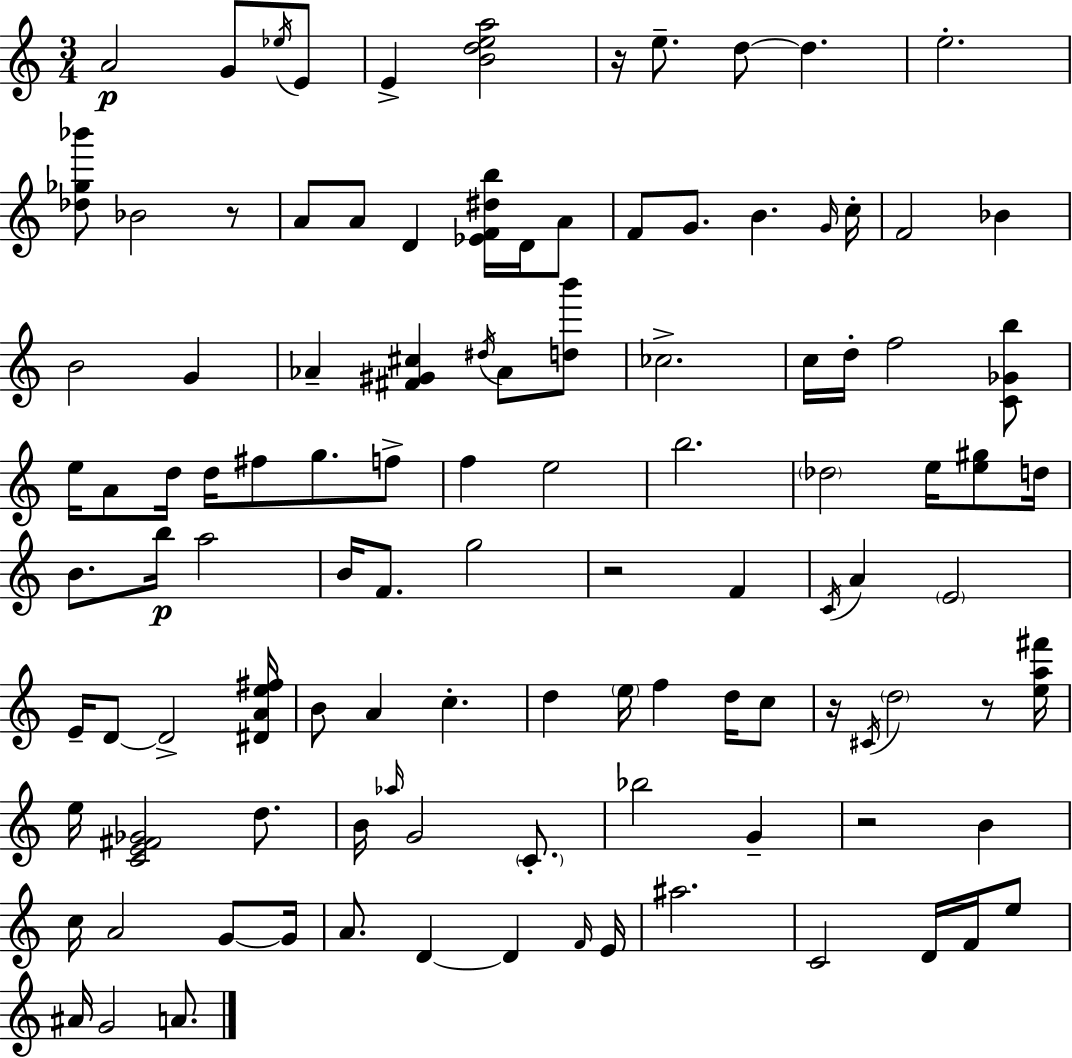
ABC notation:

X:1
T:
M:3/4
L:1/8
K:C
!p!A4 G {/_e/2} =E | !accent!E2 [Bdea]4 | z/2 !tenuto!e3/2 d- d3 | .e6 |
[_d_g_b'] _B4 z | A A D2 [_EF^db]/2 =D/2 A | F G3/2 B3 {G/2} .c/2 | F4 _B2 |
B4 G2 | !tenuto!_A2 [^F^G^c]2 {/^d/2} _A [=db'] | !accent!_c6 | c/2 .d/2 f4 [C_Gb] |
e/2 A d/2 d/2 ^f g3/2 !accent!=f | f2 e4 | b6 | _d4 e/2 [e^g] =d/2 |
B3/2 !p!b/2 a4 | B/2 F3/2 g4 | z4 F2 | {/C/2} A2 E4 |
!tenuto!E/2 D- !accent!D4 [^DAe^f]/2 | B A2 .c3 | d2 e/2 f2 d/2 c | z/2 {/^C/2} d4 z [ea^f']/2 |
e/2 [CE^F_G]4 d3/2 | B/2 {_a/2} G4 .C3/2 | _b4 !tenuto!G2 | z4 B2 |
c/2 A4 G- G/2 | A3/2 D2- D2 {F/2} E/2 | ^a6 | C4 D/2 F/2 e |
^A/2 G4 =A3/2 |]